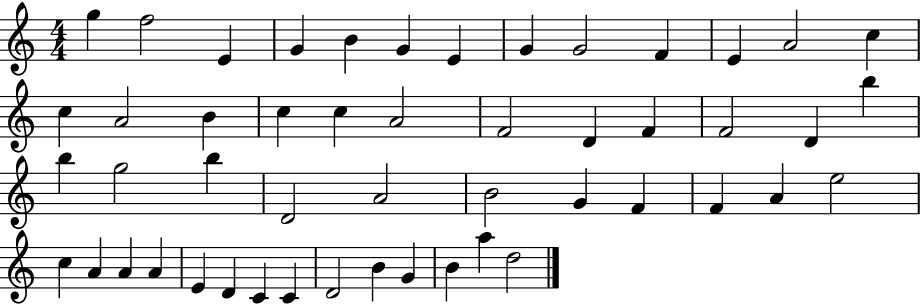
{
  \clef treble
  \numericTimeSignature
  \time 4/4
  \key c \major
  g''4 f''2 e'4 | g'4 b'4 g'4 e'4 | g'4 g'2 f'4 | e'4 a'2 c''4 | \break c''4 a'2 b'4 | c''4 c''4 a'2 | f'2 d'4 f'4 | f'2 d'4 b''4 | \break b''4 g''2 b''4 | d'2 a'2 | b'2 g'4 f'4 | f'4 a'4 e''2 | \break c''4 a'4 a'4 a'4 | e'4 d'4 c'4 c'4 | d'2 b'4 g'4 | b'4 a''4 d''2 | \break \bar "|."
}